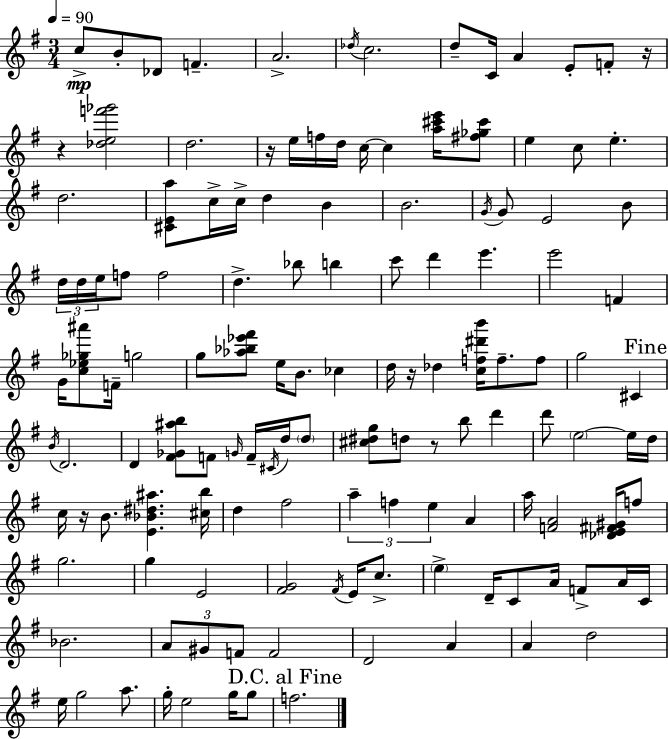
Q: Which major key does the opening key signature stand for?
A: G major